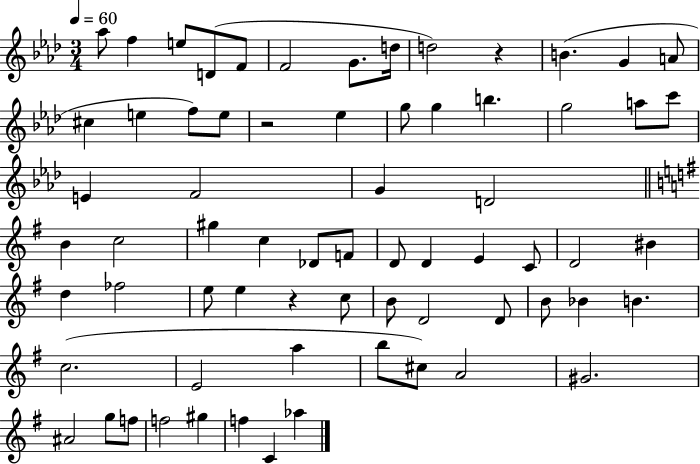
X:1
T:
M:3/4
L:1/8
Q:1/4=60
K:Ab
a f2 =e (=D F | F4 G3/2 =d/2 | =d4) z2 | (=B3 G2 =A |
^c2 =e2 f) =e | z4 e2 | g g2 =b3 | g4 =a c' |
=E2 F4 | G2 =D4 ||
K:G
B2 c4 | ^g2 c2 _D =F | D D2 E2 C | D4 ^B2 |
d2 _f4 | e e2 z2 c | B D4 D | B _B2 =B3 |
(c6 | E4 a2 | b ^c) A4 | ^G6 |
^A4 g =f | =f4 ^g2 | =f2 C2 _a2 |]